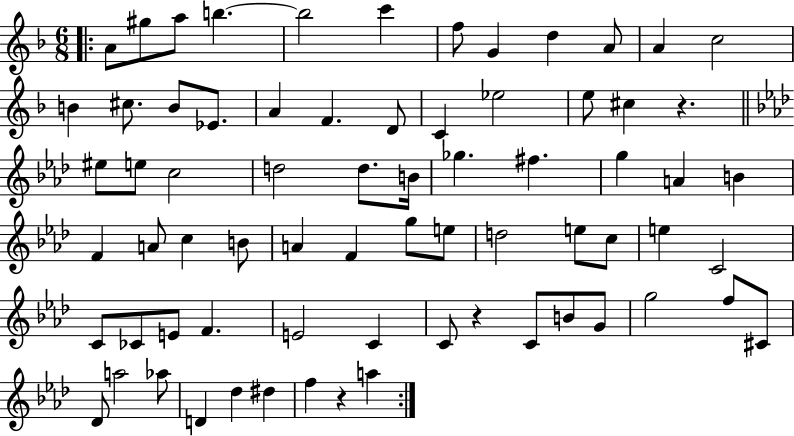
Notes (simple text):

A4/e G#5/e A5/e B5/q. B5/h C6/q F5/e G4/q D5/q A4/e A4/q C5/h B4/q C#5/e. B4/e Eb4/e. A4/q F4/q. D4/e C4/q Eb5/h E5/e C#5/q R/q. E#5/e E5/e C5/h D5/h D5/e. B4/s Gb5/q. F#5/q. G5/q A4/q B4/q F4/q A4/e C5/q B4/e A4/q F4/q G5/e E5/e D5/h E5/e C5/e E5/q C4/h C4/e Cb4/e E4/e F4/q. E4/h C4/q C4/e R/q C4/e B4/e G4/e G5/h F5/e C#4/e Db4/e A5/h Ab5/e D4/q Db5/q D#5/q F5/q R/q A5/q